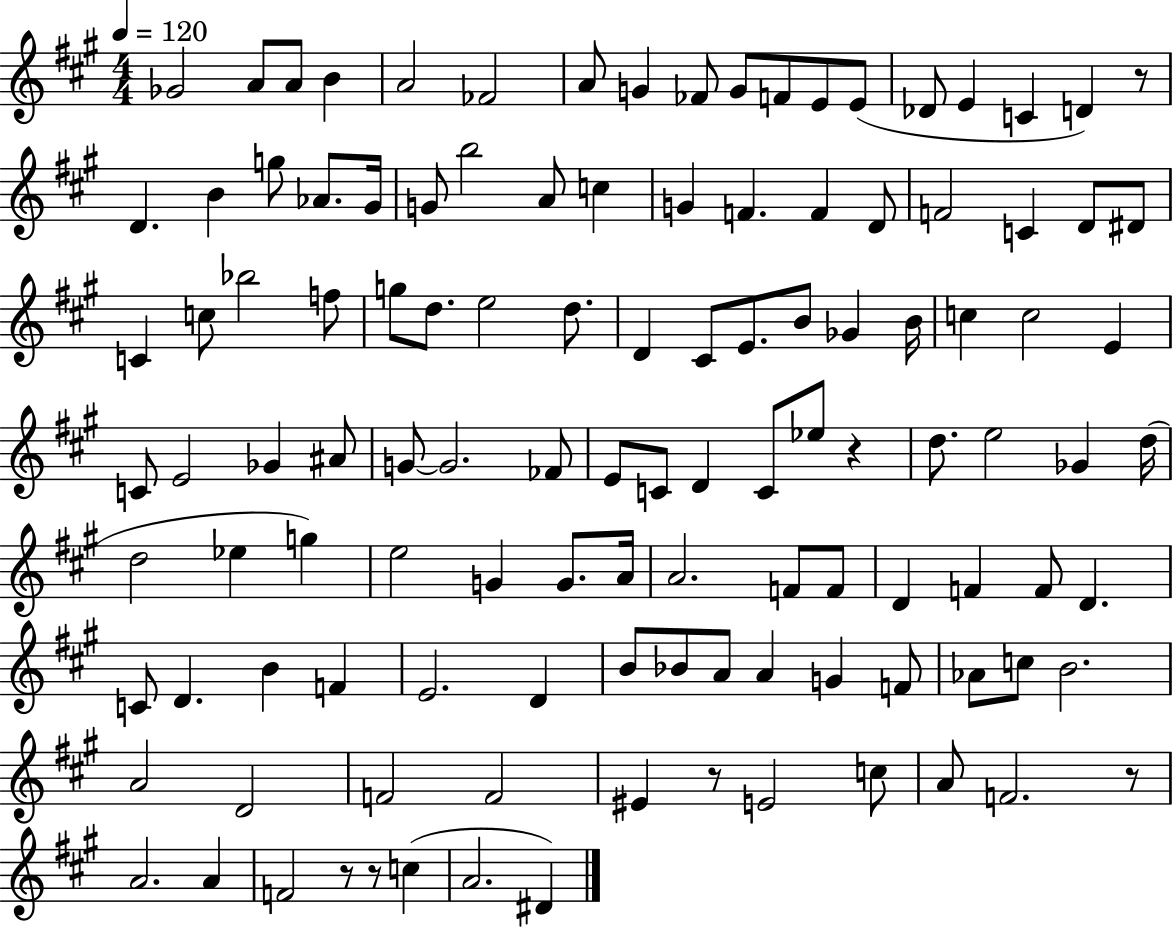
{
  \clef treble
  \numericTimeSignature
  \time 4/4
  \key a \major
  \tempo 4 = 120
  ges'2 a'8 a'8 b'4 | a'2 fes'2 | a'8 g'4 fes'8 g'8 f'8 e'8 e'8( | des'8 e'4 c'4 d'4) r8 | \break d'4. b'4 g''8 aes'8. gis'16 | g'8 b''2 a'8 c''4 | g'4 f'4. f'4 d'8 | f'2 c'4 d'8 dis'8 | \break c'4 c''8 bes''2 f''8 | g''8 d''8. e''2 d''8. | d'4 cis'8 e'8. b'8 ges'4 b'16 | c''4 c''2 e'4 | \break c'8 e'2 ges'4 ais'8 | g'8~ g'2. fes'8 | e'8 c'8 d'4 c'8 ees''8 r4 | d''8. e''2 ges'4 d''16( | \break d''2 ees''4 g''4) | e''2 g'4 g'8. a'16 | a'2. f'8 f'8 | d'4 f'4 f'8 d'4. | \break c'8 d'4. b'4 f'4 | e'2. d'4 | b'8 bes'8 a'8 a'4 g'4 f'8 | aes'8 c''8 b'2. | \break a'2 d'2 | f'2 f'2 | eis'4 r8 e'2 c''8 | a'8 f'2. r8 | \break a'2. a'4 | f'2 r8 r8 c''4( | a'2. dis'4) | \bar "|."
}